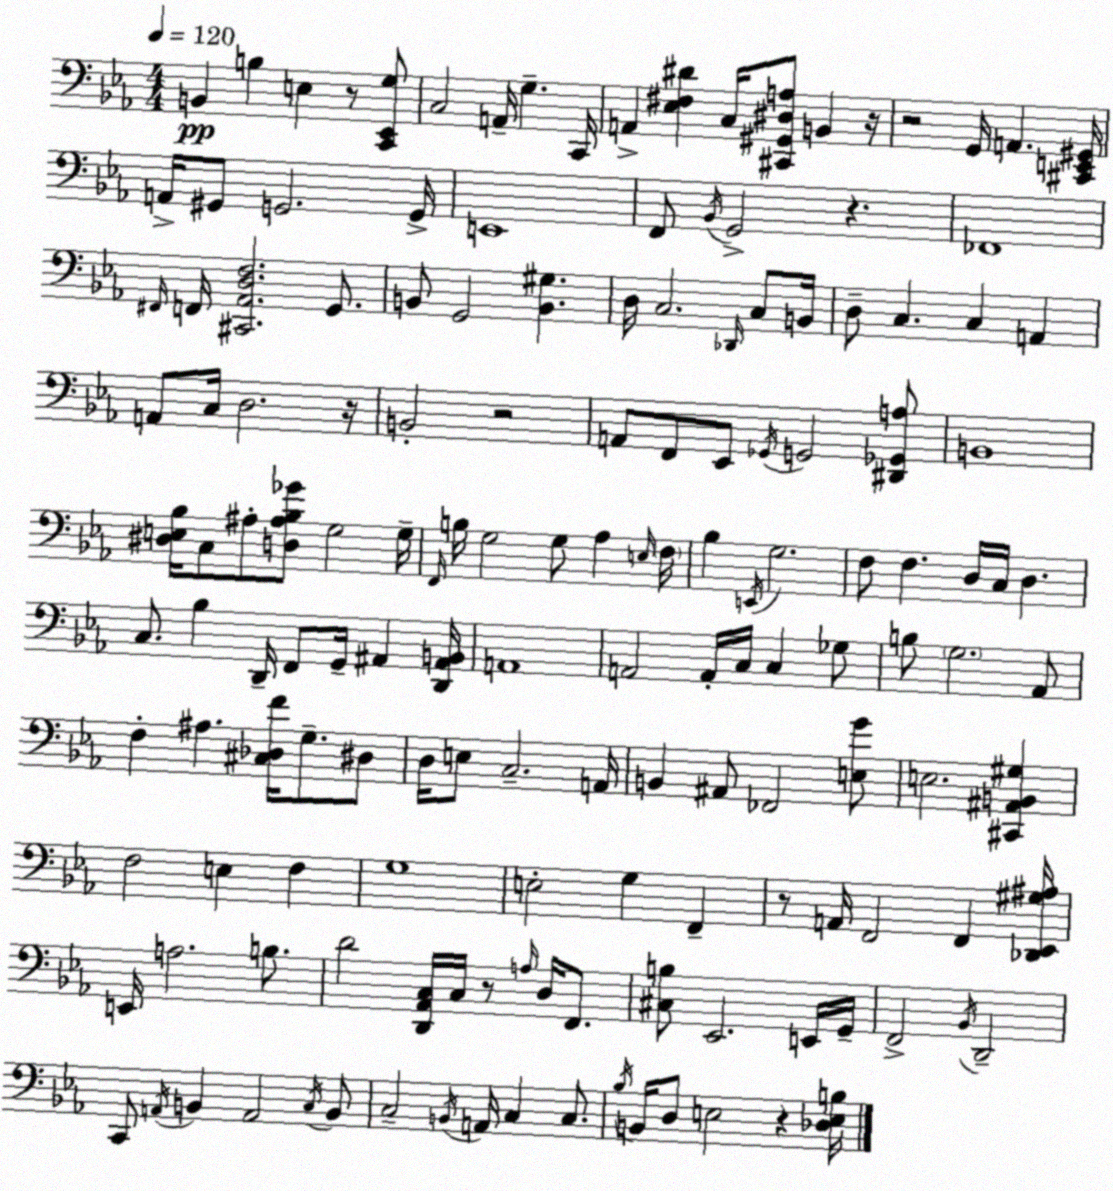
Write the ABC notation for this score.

X:1
T:
M:4/4
L:1/8
Q:1/4=120
K:Cm clef=bass
!pp!=B,,2 =B,2 =E,2 z [C,,_E,,G,] | C,4 !tenuto!=A,,/2 !tenuto!G,3 C,,/2 | !accent!=A,,2 [E,^F,^D]2 C,/2 [^C,,^G,,^D,=A,] =B,,2 z/2 | z4 G,,/2 =A,,3 [^C,,=E,,^G,,]/2 |
!accent!=A,,/2 ^G,, =G,,6 !accent!=G,,/2 | =E,,8 | F,, {/B,,/2} !accent!G,,4 z3 | _F,,8 |
{^F,,/2} =F,,/2 [^C,,A,,D,=F,]6 G,,3/2 | =B,, G,,4 [=B,,^G,]3 | D,/2 C,6 {_D,,/2} C, =B,,/2 | !tenuto!D, C,3 C,2 =A,,2 |
=A,, C,/2 D,6 z/2 | .=B,,4 z4 | =A,, F,, E,, {/_G,,/2} =G,,4 [^D,,_G,,=A,] | =B,,8 |
[^D,=E,B,]/2 C, .^A, [=D,^A,B,_G] =G,4 !tenuto!=G,/2 | {F,,/2} =B,/2 G,4 G, A,2 {=E,/2} F,/2 | B,2 {/=E,,/2} G,6 | F, F,3 D,/2 C,/2 D,3 |
C,3/2 B,2 !tenuto!D,,/2 F,, !tenuto!G,,/2 ^A,,2 [D,,^A,,=B,,]/2 | =A,,8 | =A,,4 .=A,,/2 C,/2 C,2 _G, | =B, G,6 A,, |
.F,2 ^A,3 [^C,_D,F]/2 !tenuto!G,3/2 ^D, | D,/2 =E, !tenuto!C,6 =A,,/2 | =B,,2 ^A,, _F,,4 [=E,G] | =E,6 [^C,,^A,,=B,,^G,]2 |
F,4 =E,2 F,2 | G,8 | .=E,4 G,2 !tenuto!F,,2 | z =A,,/2 F,,4 F,,2 [_D,,E,,^G,^A,]/2 |
=E,,/2 =A,6 =B,3/2 | D4 [D,,A,,C,]/2 C,/2 z {=A,/2} D,/2 F,,3/2 | [^C,=B,] E,,6 =E,,/2 !tenuto!G,,/2 | !accent!F,,4 {/B,,/2} !tenuto!D,,4 |
C,, {/=A,,/2} =B,,2 =A,,4 {/C,/2} =B,, | !tenuto!C,4 {/=B,,/2} =A,,/2 C,2 C,3/2 | {/B,/2} =B,,/2 D, =E,4 z2 [_D,=E,=B,]/2 |]